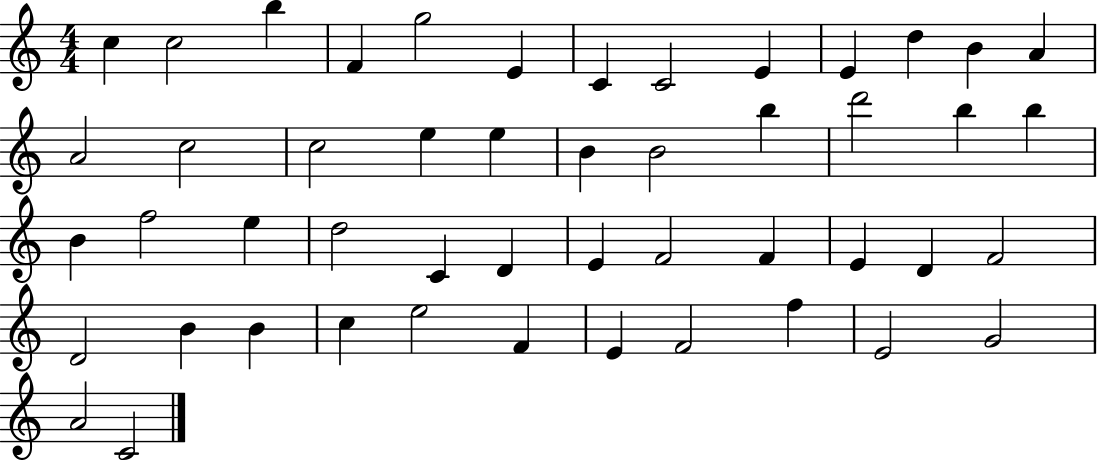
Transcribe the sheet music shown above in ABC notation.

X:1
T:
M:4/4
L:1/8
K:C
c2 c4 b2 | F2 g4 E2 | C2 C4 E2 | E2 d2 B2 A2 |
A4 c4 | c4 e2 e2 | B2 B4 b2 | d'4 b2 b2 |
B2 f4 e2 | d4 C2 D2 | E2 F4 F2 | E2 D2 F4 |
D4 B2 B2 | c2 e4 F2 | E2 F4 f2 | E4 G4 |
A4 C4 |]